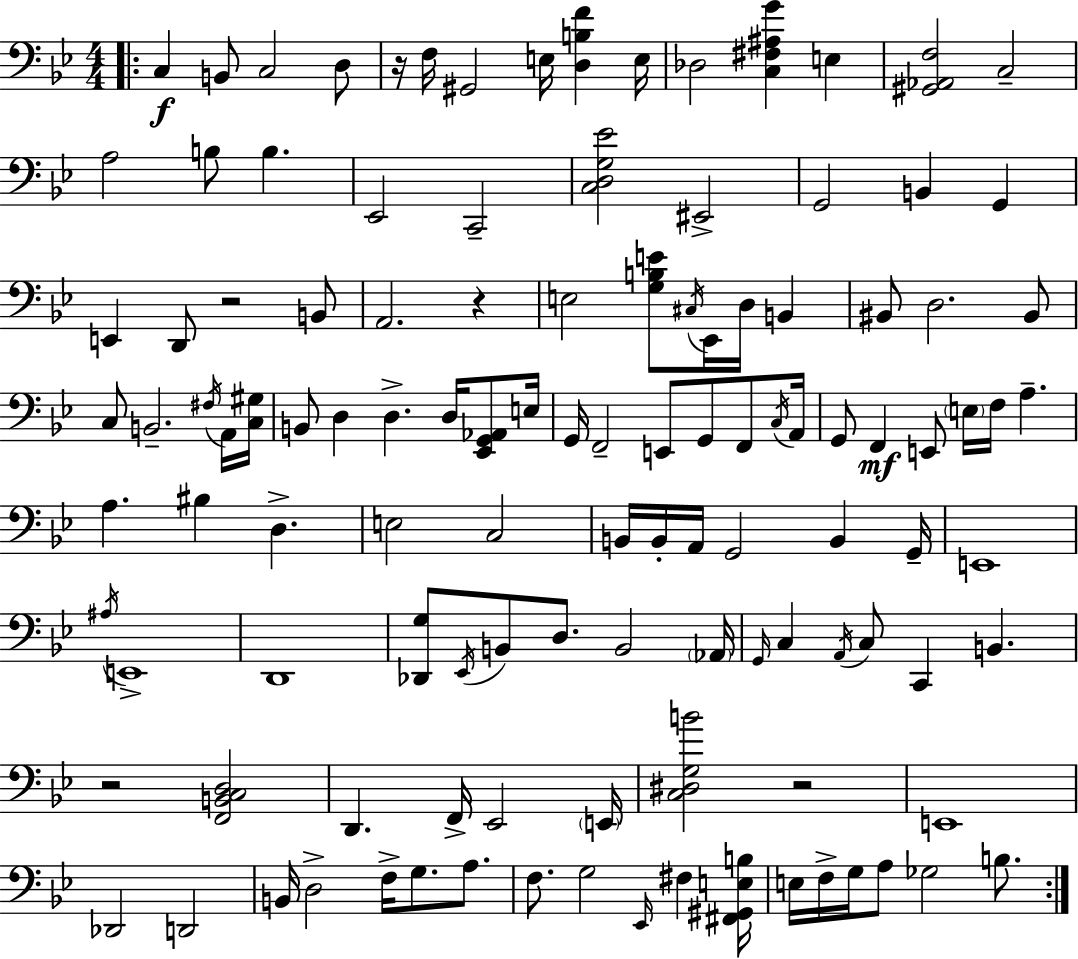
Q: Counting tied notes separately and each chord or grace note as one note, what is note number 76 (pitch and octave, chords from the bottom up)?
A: D2